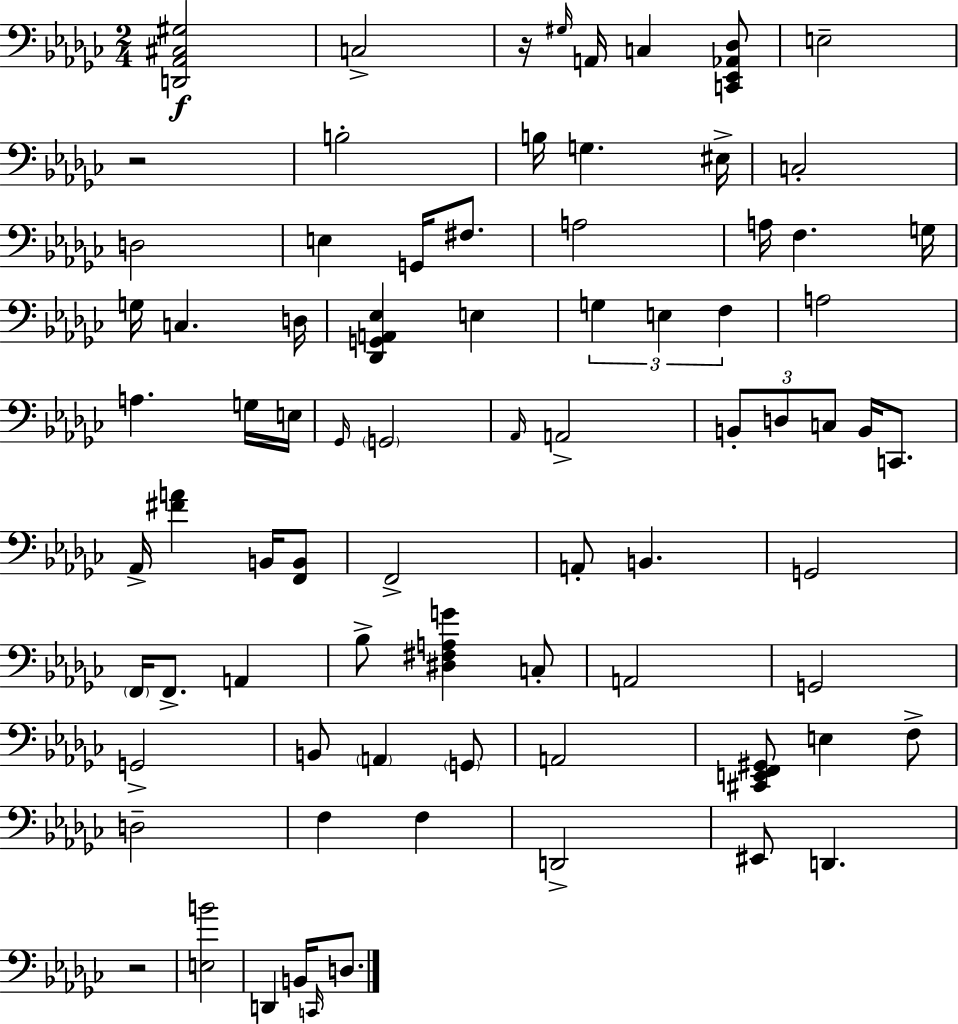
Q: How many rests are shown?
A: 3